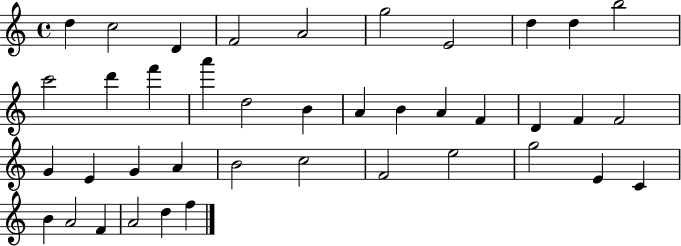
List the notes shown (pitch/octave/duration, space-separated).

D5/q C5/h D4/q F4/h A4/h G5/h E4/h D5/q D5/q B5/h C6/h D6/q F6/q A6/q D5/h B4/q A4/q B4/q A4/q F4/q D4/q F4/q F4/h G4/q E4/q G4/q A4/q B4/h C5/h F4/h E5/h G5/h E4/q C4/q B4/q A4/h F4/q A4/h D5/q F5/q